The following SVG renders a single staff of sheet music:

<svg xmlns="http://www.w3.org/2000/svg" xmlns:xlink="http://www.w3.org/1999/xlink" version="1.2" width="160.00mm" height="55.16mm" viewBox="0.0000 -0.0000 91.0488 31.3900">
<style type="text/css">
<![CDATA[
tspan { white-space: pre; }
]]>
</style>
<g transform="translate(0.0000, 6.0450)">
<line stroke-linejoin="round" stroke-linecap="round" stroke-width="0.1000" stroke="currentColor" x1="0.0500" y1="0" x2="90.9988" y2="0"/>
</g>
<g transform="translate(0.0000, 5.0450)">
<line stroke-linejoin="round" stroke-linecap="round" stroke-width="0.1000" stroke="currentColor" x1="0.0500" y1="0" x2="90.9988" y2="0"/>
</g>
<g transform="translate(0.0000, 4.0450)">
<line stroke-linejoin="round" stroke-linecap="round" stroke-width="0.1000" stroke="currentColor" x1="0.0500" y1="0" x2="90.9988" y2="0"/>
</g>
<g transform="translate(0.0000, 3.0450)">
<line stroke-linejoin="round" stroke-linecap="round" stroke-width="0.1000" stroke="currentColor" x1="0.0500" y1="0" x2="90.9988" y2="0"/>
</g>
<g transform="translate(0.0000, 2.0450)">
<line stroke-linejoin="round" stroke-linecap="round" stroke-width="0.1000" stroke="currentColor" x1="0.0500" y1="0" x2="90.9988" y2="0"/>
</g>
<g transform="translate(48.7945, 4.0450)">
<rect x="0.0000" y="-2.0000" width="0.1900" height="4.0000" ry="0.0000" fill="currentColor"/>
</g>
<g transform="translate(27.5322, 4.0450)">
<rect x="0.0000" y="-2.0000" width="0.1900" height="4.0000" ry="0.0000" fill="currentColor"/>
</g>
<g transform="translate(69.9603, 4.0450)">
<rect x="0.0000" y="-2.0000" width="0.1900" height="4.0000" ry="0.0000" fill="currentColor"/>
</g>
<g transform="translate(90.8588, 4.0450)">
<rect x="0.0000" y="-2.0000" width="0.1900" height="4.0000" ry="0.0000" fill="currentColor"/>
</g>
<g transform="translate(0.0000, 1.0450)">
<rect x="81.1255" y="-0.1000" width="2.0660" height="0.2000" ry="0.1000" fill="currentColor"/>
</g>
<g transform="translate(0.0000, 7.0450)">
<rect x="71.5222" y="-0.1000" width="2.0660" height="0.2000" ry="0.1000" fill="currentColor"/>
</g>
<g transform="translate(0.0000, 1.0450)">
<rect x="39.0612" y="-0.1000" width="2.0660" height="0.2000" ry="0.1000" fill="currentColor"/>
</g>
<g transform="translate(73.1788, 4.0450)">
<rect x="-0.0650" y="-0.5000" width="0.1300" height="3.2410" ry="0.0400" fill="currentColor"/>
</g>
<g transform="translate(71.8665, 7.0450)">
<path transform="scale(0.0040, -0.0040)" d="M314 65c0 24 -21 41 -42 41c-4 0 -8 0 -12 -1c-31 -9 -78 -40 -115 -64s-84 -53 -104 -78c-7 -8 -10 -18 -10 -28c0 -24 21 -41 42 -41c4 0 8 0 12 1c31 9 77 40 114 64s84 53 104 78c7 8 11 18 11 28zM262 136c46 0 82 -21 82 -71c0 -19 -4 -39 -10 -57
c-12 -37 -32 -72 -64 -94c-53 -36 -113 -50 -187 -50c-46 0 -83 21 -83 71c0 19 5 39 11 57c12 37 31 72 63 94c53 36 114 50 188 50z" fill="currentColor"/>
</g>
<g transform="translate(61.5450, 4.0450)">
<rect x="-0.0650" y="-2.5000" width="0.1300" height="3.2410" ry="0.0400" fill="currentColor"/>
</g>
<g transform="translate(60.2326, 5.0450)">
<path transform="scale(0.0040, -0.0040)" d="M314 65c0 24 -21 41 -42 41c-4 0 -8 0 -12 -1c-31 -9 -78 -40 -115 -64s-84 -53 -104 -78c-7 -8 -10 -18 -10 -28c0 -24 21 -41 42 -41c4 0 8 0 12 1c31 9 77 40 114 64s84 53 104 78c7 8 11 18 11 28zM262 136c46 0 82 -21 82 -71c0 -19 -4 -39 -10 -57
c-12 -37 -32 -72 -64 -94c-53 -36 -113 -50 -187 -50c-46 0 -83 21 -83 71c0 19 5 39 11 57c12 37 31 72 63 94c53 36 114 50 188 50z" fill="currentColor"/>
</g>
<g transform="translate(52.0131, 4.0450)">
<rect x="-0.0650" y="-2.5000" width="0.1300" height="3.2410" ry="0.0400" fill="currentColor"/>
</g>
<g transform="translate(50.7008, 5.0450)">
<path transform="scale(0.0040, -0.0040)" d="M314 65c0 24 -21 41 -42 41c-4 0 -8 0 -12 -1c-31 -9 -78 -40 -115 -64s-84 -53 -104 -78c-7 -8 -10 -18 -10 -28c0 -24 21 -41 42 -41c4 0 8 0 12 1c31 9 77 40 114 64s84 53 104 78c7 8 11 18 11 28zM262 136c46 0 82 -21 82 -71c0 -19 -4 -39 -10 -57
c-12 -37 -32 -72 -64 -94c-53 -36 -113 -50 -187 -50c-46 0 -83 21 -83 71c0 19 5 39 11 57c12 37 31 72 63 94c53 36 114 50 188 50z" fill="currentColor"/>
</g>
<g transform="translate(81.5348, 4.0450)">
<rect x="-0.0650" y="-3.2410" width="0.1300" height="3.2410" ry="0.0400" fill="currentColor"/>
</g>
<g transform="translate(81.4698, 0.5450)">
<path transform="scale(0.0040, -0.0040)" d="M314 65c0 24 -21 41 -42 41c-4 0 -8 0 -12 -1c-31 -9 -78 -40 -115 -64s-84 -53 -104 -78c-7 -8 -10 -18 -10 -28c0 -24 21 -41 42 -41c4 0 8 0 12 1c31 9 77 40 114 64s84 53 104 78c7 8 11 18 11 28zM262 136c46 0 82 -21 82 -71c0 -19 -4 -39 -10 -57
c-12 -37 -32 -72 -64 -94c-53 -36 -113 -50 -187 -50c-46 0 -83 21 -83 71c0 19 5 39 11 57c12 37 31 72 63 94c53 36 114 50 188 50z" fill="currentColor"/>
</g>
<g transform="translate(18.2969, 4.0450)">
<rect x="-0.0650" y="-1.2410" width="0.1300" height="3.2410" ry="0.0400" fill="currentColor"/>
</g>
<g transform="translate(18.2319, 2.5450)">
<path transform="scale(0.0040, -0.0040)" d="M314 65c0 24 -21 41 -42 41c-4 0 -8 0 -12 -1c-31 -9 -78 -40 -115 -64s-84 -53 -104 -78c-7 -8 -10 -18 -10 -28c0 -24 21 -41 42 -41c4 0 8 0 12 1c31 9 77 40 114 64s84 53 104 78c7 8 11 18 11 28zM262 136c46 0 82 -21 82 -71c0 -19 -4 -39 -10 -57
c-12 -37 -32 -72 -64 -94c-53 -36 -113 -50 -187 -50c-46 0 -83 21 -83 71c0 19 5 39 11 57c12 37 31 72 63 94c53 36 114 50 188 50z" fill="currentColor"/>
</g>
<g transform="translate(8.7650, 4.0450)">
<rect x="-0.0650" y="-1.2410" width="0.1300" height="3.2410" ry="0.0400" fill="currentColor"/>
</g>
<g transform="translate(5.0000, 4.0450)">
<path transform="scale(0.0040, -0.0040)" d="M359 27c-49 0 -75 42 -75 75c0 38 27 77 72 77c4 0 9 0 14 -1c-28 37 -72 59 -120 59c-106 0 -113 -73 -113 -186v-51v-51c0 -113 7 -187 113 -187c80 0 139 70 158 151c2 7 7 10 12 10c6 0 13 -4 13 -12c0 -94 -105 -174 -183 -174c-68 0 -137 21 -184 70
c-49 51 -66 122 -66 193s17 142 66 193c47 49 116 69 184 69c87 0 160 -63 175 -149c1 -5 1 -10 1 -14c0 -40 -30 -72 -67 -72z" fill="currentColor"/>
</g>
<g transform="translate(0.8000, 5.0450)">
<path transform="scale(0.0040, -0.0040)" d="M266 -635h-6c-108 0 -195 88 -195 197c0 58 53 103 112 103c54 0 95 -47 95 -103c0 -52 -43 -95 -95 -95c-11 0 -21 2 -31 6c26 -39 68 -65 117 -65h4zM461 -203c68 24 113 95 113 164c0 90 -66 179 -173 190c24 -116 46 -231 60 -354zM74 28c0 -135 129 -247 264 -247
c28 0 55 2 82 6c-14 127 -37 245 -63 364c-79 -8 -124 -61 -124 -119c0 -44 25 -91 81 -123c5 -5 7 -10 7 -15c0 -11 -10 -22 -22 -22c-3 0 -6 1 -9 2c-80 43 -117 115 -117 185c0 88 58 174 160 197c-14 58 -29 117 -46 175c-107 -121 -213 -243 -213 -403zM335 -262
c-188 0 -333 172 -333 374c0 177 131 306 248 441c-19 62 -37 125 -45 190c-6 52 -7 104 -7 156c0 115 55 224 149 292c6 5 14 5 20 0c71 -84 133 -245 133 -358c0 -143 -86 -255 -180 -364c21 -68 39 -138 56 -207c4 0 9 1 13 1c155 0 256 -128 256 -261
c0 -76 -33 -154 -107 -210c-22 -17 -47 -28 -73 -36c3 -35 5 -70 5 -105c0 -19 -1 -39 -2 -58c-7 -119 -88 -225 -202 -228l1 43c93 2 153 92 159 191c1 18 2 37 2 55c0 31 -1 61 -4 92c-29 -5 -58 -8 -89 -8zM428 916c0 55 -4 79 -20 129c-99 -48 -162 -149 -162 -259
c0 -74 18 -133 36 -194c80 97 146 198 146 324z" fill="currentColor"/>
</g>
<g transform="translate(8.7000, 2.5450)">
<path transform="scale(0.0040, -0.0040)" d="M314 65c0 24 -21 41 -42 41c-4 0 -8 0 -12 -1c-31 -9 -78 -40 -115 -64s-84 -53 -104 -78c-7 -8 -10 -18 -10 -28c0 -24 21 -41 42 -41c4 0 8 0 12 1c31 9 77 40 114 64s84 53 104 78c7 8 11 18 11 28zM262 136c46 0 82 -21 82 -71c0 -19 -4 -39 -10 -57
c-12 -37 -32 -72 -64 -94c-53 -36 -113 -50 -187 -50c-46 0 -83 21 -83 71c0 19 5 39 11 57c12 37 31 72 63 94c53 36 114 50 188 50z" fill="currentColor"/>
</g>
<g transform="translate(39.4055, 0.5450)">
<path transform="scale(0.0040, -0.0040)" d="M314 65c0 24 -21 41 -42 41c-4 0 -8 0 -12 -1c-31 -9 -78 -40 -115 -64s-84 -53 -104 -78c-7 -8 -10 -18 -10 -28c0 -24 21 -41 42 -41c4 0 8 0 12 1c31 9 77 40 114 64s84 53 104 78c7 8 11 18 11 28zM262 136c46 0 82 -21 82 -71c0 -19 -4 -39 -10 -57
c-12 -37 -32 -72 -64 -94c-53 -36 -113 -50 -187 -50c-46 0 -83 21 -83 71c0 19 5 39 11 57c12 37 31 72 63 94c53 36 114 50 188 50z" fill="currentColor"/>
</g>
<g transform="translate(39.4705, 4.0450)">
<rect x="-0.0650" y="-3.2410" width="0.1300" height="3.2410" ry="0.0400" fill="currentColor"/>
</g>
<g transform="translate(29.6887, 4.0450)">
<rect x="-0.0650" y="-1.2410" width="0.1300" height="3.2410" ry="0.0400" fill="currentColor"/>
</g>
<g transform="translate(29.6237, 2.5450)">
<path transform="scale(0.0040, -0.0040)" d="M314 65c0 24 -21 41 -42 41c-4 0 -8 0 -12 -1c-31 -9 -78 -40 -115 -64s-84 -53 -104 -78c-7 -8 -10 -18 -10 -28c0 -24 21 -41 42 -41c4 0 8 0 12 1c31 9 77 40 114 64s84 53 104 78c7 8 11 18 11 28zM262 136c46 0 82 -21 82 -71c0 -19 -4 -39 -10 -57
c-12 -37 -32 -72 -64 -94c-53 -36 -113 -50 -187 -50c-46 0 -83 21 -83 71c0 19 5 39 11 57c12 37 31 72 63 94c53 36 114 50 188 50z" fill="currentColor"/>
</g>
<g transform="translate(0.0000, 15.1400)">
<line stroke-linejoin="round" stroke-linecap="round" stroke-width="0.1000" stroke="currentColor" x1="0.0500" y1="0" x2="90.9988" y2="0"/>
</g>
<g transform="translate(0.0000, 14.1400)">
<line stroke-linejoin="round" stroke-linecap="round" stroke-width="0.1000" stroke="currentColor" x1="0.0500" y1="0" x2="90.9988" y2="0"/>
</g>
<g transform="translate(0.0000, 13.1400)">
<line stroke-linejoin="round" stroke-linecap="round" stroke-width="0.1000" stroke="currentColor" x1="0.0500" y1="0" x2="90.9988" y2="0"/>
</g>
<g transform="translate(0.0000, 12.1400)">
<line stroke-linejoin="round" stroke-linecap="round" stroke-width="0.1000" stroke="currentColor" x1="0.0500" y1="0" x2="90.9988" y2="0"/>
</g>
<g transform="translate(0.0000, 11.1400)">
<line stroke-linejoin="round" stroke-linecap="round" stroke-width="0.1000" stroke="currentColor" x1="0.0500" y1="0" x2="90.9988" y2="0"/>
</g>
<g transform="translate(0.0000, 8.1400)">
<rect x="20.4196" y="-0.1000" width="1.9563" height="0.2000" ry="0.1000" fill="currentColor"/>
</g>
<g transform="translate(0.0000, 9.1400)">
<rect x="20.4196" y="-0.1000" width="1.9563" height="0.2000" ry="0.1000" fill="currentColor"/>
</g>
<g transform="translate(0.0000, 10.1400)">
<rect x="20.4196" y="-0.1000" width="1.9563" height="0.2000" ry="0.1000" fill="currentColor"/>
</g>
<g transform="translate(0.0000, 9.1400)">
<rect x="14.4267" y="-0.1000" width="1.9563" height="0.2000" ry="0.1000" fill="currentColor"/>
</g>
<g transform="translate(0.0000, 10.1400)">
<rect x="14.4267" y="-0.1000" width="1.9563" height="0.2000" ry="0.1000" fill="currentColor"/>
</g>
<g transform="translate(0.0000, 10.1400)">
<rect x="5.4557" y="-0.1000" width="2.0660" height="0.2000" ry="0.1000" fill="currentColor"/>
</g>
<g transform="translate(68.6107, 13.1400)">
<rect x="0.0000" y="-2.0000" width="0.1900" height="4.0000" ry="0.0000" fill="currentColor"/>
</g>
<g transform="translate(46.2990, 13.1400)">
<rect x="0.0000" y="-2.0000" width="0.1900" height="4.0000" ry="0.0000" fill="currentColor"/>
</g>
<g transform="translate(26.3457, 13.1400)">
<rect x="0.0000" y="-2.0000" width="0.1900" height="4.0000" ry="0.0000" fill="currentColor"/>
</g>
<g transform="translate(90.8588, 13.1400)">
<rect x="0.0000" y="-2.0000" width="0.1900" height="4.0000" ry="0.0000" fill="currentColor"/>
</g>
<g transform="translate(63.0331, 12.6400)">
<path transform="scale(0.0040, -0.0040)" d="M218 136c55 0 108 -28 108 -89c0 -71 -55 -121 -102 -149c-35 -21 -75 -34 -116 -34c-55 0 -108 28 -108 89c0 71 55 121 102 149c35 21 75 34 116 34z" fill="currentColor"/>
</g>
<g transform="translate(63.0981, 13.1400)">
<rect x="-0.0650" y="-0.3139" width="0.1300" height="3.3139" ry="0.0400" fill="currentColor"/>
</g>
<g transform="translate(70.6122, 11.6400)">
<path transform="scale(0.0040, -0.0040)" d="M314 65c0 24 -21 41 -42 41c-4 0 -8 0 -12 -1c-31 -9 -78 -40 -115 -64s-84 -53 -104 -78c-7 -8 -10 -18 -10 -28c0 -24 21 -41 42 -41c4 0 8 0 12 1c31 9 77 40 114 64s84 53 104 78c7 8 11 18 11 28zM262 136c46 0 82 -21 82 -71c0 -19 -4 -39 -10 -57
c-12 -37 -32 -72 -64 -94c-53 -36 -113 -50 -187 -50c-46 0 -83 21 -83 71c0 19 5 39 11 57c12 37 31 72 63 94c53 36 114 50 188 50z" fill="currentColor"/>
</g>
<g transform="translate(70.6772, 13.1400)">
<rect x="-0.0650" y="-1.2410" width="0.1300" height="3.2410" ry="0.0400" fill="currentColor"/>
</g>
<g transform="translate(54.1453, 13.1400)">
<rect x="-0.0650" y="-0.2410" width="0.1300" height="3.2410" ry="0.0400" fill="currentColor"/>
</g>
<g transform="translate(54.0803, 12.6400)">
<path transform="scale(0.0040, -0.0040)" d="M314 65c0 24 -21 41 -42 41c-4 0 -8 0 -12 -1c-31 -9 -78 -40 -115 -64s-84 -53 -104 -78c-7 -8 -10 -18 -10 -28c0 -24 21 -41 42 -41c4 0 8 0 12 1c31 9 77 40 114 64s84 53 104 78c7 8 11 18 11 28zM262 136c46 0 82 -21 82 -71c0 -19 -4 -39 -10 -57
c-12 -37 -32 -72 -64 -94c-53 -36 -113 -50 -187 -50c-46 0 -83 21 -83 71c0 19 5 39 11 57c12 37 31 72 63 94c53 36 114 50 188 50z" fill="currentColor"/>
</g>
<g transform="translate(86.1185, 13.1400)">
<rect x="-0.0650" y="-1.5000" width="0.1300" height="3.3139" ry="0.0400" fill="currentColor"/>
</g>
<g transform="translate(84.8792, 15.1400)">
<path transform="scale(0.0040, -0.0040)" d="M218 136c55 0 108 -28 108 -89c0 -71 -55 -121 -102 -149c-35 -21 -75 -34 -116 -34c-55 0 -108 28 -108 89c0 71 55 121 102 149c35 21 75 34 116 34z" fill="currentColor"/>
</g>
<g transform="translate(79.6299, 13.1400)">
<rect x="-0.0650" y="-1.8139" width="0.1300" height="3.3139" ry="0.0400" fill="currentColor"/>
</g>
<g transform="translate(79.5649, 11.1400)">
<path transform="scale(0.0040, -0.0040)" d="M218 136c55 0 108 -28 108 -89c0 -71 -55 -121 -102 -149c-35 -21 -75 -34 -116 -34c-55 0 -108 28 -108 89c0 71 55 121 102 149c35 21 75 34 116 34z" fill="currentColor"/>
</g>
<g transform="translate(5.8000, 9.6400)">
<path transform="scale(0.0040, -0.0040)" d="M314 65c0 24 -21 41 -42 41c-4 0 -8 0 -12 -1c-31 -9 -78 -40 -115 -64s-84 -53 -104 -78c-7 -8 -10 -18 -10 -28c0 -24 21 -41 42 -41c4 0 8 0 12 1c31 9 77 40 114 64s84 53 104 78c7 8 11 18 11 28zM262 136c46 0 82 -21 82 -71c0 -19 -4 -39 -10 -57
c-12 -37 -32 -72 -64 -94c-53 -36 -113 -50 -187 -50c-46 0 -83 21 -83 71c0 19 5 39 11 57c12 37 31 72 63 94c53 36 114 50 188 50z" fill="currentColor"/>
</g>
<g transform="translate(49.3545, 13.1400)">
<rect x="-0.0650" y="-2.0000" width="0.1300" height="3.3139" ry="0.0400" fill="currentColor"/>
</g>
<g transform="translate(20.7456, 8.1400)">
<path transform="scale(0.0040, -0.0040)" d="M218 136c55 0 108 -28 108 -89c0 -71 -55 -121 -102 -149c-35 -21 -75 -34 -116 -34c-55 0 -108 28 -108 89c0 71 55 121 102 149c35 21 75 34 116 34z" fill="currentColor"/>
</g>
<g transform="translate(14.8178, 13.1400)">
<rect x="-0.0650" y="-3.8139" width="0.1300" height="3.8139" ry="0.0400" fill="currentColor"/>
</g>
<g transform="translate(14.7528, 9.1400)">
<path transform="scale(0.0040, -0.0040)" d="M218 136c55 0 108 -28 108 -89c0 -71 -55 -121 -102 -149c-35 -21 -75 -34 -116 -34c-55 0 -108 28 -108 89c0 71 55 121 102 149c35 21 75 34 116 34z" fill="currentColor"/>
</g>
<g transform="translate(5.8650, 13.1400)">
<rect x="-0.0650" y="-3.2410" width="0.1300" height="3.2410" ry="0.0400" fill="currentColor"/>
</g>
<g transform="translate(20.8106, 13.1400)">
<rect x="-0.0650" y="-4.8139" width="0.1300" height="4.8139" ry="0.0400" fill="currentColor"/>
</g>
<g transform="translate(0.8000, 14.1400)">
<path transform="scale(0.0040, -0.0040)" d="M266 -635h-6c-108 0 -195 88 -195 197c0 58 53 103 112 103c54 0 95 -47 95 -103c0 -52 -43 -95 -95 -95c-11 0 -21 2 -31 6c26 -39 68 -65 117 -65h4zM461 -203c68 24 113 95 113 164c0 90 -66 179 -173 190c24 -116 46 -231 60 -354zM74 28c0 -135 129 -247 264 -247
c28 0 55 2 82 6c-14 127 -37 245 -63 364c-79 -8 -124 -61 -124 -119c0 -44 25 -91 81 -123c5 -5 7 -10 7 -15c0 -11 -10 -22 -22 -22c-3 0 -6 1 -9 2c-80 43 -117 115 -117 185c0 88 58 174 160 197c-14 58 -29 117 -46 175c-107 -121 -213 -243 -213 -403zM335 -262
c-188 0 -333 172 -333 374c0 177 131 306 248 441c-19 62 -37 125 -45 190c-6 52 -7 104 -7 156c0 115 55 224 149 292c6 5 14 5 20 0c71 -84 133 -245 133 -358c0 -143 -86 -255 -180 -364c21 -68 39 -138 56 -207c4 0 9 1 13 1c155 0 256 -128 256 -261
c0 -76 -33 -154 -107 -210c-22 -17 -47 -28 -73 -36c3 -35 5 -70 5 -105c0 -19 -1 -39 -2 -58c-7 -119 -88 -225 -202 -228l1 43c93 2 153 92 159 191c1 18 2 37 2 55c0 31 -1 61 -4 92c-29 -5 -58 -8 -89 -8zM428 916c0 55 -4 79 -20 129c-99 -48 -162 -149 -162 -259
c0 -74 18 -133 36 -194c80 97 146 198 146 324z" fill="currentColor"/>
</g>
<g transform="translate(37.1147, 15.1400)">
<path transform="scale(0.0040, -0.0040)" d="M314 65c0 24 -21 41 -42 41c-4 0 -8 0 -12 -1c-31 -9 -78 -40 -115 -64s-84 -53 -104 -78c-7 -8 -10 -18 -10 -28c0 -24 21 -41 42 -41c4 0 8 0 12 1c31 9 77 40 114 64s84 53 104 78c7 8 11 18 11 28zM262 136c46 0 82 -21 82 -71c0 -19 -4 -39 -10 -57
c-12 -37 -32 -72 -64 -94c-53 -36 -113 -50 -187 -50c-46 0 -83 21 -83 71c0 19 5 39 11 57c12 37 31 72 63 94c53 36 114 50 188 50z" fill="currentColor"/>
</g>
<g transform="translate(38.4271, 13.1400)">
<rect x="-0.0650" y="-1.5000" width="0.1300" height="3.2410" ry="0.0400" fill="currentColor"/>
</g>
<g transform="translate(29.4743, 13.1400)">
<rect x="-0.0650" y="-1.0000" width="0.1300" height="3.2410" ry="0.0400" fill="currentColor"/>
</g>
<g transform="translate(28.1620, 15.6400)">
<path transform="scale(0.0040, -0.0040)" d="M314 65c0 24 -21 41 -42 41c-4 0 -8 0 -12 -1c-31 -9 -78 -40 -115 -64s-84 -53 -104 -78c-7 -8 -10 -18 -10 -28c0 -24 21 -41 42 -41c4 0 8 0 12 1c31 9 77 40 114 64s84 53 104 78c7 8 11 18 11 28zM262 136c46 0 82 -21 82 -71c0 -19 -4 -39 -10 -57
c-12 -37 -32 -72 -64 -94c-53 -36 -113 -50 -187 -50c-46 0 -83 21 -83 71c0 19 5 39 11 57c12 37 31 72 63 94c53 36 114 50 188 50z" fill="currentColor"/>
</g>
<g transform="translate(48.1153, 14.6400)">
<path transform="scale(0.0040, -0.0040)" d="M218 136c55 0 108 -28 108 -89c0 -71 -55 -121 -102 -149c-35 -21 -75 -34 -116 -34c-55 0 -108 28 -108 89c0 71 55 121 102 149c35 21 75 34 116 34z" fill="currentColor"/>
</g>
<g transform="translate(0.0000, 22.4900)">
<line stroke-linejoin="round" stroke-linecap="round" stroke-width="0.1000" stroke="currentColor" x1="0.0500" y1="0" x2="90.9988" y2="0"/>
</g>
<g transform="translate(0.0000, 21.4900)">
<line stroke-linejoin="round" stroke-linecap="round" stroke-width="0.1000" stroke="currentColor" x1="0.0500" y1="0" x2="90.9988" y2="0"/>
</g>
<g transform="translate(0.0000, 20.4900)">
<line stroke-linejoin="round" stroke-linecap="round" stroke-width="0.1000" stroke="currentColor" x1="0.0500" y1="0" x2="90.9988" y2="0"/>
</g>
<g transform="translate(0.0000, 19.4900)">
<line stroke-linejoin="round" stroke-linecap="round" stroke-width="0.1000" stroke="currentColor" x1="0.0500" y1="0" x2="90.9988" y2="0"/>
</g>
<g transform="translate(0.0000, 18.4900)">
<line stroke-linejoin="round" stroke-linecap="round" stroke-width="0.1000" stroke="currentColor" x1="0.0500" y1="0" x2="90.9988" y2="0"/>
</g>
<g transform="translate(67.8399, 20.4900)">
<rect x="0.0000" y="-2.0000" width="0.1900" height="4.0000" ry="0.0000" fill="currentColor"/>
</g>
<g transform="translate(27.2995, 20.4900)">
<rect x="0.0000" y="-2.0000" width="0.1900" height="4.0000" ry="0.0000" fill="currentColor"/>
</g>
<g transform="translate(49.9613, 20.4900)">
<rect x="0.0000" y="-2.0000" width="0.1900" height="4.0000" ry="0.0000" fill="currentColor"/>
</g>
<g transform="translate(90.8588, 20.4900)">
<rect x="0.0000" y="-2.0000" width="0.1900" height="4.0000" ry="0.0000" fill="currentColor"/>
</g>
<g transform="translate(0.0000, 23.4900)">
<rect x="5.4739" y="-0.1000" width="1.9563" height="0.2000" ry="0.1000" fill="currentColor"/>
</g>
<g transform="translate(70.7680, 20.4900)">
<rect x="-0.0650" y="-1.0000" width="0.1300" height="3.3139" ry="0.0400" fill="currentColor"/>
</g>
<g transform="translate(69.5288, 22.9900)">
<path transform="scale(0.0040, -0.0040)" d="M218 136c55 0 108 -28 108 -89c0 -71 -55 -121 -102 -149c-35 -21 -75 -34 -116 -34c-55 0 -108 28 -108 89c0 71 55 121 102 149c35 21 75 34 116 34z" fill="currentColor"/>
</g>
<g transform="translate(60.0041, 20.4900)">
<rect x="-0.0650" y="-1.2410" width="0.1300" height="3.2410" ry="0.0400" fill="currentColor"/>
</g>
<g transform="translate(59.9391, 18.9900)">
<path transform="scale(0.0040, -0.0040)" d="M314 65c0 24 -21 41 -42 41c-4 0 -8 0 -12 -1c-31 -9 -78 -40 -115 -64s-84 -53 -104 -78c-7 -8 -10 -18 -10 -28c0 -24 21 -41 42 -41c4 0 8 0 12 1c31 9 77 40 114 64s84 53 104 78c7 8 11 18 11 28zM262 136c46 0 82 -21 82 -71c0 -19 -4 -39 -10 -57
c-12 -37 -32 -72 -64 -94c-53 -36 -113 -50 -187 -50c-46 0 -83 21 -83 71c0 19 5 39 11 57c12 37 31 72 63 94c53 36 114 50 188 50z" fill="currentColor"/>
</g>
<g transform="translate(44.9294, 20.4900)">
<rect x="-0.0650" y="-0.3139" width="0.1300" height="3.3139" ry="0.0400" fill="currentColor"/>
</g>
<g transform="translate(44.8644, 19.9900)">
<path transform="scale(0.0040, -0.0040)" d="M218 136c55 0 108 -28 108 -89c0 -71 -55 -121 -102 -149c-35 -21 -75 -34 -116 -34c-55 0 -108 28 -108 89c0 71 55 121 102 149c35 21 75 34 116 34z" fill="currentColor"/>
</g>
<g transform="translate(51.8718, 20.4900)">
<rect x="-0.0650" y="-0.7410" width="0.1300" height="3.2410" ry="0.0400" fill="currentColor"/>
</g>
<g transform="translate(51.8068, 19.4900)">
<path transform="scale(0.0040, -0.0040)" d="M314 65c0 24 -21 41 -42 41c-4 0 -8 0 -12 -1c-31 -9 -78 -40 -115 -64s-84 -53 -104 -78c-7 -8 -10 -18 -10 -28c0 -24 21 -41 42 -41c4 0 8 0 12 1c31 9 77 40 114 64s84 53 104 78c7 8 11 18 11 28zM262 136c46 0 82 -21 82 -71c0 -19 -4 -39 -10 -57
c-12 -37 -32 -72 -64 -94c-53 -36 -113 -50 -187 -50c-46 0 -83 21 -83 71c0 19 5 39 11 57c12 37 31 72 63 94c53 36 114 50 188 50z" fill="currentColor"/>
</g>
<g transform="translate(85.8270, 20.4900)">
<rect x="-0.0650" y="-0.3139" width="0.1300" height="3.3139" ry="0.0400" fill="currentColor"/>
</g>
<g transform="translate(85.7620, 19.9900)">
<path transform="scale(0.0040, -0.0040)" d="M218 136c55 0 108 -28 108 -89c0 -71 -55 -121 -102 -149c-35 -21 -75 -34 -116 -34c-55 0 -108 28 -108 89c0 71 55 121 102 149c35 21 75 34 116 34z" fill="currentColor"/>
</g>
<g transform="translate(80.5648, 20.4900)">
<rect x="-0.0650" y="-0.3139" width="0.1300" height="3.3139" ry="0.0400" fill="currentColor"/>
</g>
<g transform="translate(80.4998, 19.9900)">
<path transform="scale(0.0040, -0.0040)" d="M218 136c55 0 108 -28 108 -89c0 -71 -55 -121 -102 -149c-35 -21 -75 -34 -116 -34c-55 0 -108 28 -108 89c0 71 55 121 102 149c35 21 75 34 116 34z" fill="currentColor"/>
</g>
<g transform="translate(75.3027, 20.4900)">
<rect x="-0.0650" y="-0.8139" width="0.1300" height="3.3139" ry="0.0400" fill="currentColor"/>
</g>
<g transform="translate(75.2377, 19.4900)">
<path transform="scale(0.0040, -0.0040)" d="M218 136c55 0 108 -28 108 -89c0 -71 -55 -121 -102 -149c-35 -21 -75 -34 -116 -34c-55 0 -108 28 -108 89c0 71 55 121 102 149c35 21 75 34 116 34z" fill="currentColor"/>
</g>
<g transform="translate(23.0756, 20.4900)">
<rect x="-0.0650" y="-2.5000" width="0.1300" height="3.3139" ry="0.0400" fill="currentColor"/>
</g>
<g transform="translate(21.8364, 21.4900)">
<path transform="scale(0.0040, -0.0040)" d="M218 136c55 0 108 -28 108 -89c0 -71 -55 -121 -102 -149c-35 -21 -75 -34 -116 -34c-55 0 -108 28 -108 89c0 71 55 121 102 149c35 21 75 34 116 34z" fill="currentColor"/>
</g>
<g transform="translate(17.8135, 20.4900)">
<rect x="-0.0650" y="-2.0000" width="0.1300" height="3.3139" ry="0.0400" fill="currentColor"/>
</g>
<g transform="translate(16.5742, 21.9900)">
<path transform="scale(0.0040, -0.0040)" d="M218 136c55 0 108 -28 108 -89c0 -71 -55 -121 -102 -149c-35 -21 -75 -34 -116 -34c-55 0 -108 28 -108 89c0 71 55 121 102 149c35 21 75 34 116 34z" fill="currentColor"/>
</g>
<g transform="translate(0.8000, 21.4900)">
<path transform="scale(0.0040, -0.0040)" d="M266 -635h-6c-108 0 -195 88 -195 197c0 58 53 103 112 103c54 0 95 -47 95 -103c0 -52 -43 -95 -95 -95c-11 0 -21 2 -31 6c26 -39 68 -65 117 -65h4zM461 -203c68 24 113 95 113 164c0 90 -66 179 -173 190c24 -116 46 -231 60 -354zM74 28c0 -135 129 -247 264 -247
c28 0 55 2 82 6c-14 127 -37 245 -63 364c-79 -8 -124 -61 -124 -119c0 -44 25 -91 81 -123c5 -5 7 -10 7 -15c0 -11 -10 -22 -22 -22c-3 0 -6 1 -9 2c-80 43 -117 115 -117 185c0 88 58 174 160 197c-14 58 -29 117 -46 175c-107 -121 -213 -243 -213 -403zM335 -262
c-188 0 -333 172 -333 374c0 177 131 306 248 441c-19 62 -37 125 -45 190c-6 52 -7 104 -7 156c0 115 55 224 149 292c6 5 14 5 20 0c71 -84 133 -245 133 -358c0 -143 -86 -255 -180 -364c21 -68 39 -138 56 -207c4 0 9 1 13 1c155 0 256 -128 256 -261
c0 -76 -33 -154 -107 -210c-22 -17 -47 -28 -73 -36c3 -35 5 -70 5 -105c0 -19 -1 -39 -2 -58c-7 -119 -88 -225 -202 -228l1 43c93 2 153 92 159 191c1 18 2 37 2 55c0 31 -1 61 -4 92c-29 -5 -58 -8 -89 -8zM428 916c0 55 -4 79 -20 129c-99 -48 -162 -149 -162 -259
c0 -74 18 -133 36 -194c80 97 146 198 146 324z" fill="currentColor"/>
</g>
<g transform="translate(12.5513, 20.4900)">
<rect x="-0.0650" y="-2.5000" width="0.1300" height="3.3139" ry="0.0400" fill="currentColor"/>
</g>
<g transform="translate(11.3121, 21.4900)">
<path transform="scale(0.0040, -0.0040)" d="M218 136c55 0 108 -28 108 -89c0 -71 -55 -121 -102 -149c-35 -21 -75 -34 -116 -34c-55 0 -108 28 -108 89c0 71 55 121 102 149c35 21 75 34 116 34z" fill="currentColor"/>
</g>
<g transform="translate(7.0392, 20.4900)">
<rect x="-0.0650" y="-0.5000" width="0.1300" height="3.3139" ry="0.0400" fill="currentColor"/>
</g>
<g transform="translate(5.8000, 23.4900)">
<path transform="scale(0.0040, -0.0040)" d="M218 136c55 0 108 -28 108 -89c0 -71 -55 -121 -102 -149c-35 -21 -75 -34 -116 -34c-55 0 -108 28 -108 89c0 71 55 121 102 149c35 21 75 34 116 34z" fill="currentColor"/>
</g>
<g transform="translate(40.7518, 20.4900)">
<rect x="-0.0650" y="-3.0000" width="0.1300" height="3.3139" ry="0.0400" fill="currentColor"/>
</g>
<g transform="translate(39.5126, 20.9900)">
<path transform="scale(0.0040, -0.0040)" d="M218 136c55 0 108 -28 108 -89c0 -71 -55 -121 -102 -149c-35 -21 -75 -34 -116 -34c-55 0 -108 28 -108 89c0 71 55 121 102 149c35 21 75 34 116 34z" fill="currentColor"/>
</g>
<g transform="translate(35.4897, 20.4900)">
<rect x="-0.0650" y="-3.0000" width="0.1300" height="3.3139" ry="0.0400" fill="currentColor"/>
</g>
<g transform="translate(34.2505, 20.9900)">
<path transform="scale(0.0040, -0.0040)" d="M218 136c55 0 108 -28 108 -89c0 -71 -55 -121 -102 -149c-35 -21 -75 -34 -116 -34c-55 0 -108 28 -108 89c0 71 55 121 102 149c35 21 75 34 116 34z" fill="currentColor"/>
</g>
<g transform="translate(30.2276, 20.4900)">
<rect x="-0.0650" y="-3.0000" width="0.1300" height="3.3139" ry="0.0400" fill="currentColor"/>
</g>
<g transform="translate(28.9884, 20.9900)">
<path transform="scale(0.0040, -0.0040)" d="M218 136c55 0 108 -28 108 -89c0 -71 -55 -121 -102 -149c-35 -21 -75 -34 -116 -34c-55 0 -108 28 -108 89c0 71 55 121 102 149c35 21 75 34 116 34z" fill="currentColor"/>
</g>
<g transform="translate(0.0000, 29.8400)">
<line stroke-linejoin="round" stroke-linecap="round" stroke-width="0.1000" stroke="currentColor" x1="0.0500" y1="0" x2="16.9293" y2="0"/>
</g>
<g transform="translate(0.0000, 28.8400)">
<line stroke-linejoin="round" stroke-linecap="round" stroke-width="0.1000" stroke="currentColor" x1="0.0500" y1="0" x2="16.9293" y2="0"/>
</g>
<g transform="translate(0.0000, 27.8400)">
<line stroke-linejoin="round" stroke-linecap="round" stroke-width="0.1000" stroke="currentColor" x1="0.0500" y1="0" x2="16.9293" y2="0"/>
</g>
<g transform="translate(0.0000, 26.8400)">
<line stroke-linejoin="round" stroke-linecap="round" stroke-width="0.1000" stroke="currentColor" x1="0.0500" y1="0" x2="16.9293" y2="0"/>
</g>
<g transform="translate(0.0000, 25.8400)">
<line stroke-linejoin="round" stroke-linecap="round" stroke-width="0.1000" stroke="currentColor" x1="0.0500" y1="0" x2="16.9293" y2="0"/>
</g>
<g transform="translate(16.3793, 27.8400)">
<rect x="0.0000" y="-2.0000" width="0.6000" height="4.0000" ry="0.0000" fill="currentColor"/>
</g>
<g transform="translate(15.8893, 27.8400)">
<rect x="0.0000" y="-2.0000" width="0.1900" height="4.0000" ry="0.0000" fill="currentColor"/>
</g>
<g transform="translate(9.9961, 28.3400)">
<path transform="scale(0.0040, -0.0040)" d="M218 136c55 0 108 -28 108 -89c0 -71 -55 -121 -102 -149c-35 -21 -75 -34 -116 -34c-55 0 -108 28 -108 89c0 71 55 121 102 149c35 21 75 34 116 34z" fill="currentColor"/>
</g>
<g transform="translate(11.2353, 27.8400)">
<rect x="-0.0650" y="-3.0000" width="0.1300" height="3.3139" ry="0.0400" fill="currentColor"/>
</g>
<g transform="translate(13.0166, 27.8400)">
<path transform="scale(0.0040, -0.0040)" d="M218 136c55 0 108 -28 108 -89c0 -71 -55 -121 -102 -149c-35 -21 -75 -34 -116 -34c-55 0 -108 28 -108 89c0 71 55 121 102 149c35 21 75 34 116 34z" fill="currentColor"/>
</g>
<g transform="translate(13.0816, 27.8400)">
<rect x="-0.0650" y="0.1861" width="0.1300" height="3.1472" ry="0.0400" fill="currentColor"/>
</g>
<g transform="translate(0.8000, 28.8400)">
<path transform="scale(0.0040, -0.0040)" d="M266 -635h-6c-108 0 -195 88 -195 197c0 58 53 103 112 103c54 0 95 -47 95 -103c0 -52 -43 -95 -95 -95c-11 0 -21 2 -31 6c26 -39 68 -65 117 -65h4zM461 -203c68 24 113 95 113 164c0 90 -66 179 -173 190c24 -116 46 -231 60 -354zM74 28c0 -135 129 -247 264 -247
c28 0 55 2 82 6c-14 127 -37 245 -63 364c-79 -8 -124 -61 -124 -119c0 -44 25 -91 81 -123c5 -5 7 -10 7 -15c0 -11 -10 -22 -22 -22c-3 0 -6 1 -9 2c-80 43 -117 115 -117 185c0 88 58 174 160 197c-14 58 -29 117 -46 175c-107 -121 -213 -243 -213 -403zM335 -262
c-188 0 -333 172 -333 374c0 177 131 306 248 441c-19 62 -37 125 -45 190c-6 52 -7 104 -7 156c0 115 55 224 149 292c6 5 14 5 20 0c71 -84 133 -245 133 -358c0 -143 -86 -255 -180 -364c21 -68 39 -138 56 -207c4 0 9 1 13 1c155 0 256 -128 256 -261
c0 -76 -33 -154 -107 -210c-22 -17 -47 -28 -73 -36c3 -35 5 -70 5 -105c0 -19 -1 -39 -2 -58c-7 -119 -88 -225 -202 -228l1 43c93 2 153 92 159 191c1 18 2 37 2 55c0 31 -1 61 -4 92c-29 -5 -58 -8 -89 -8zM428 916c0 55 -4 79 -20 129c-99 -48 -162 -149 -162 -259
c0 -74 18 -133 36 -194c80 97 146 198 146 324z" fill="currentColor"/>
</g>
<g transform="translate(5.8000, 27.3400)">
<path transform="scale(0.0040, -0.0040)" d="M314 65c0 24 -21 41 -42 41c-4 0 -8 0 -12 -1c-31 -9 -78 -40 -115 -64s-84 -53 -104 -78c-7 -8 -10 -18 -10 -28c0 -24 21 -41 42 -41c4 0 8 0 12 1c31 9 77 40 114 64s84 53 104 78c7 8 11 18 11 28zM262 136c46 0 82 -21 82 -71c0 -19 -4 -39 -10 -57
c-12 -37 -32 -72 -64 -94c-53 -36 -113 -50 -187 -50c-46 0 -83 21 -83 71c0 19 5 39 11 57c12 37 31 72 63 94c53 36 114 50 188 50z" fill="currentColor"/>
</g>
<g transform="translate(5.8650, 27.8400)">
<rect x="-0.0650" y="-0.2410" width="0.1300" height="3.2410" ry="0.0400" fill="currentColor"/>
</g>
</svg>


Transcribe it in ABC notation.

X:1
T:
M:C
L:1/8
K:C
e4 e4 | e4 b4 | G4 G4 | C4 b4 |
b4 c'2 e'2 | D4 E4 | F2 c4 c2 | e4 f2 E2 |
C2 G2 F2 G2 | A2 A2 A2 c2 | d4 e4 | D2 d2 c2 c2 |
c4 A2 B2 |]